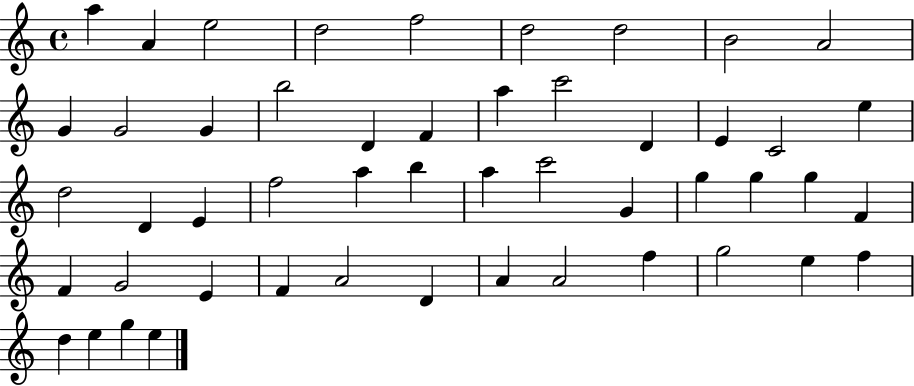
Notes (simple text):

A5/q A4/q E5/h D5/h F5/h D5/h D5/h B4/h A4/h G4/q G4/h G4/q B5/h D4/q F4/q A5/q C6/h D4/q E4/q C4/h E5/q D5/h D4/q E4/q F5/h A5/q B5/q A5/q C6/h G4/q G5/q G5/q G5/q F4/q F4/q G4/h E4/q F4/q A4/h D4/q A4/q A4/h F5/q G5/h E5/q F5/q D5/q E5/q G5/q E5/q